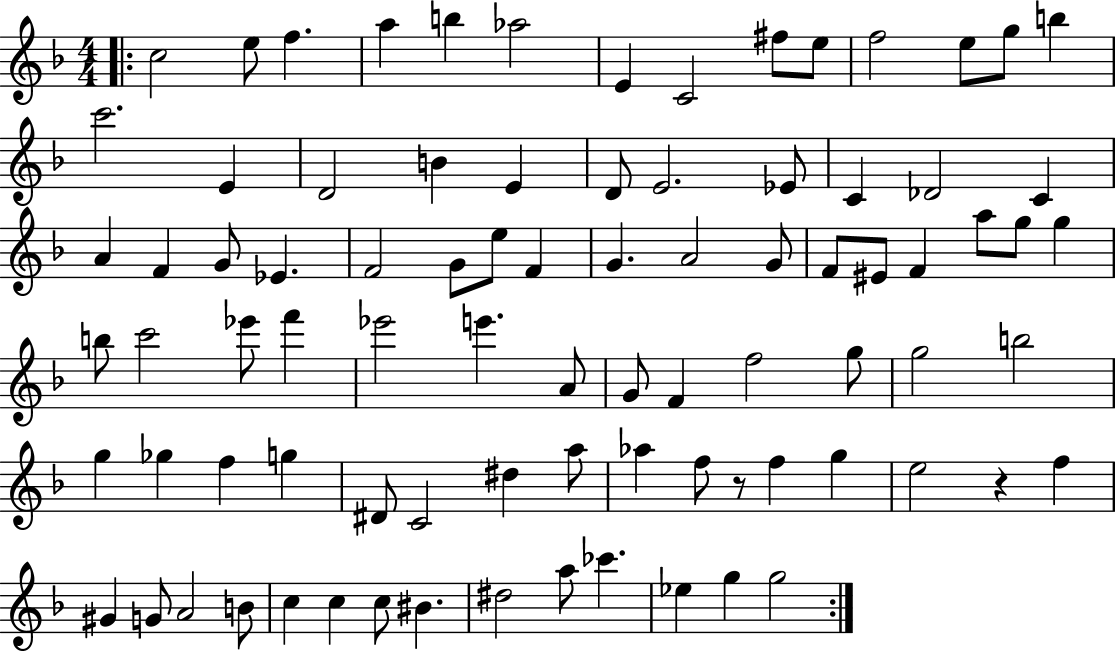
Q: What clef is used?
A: treble